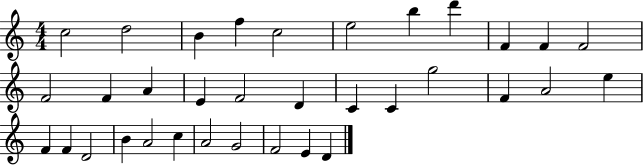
C5/h D5/h B4/q F5/q C5/h E5/h B5/q D6/q F4/q F4/q F4/h F4/h F4/q A4/q E4/q F4/h D4/q C4/q C4/q G5/h F4/q A4/h E5/q F4/q F4/q D4/h B4/q A4/h C5/q A4/h G4/h F4/h E4/q D4/q